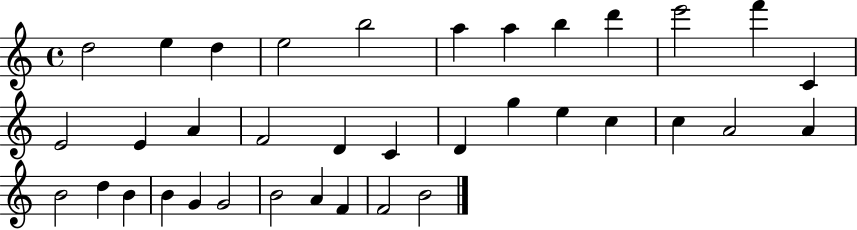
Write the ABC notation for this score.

X:1
T:
M:C
L:1/8
K:C
d4 e2 d2 | e4 b4 | a2 a2 b2 d'2 | e'4 f'2 C2 |
E4 E2 A2 | F4 D2 C2 | D2 g2 e2 c2 | c2 A4 A2 |
B4 d2 B2 | B2 G2 G4 | B4 A2 F2 | F4 B4 |]